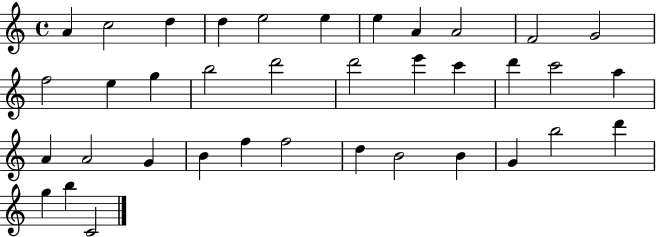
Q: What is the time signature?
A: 4/4